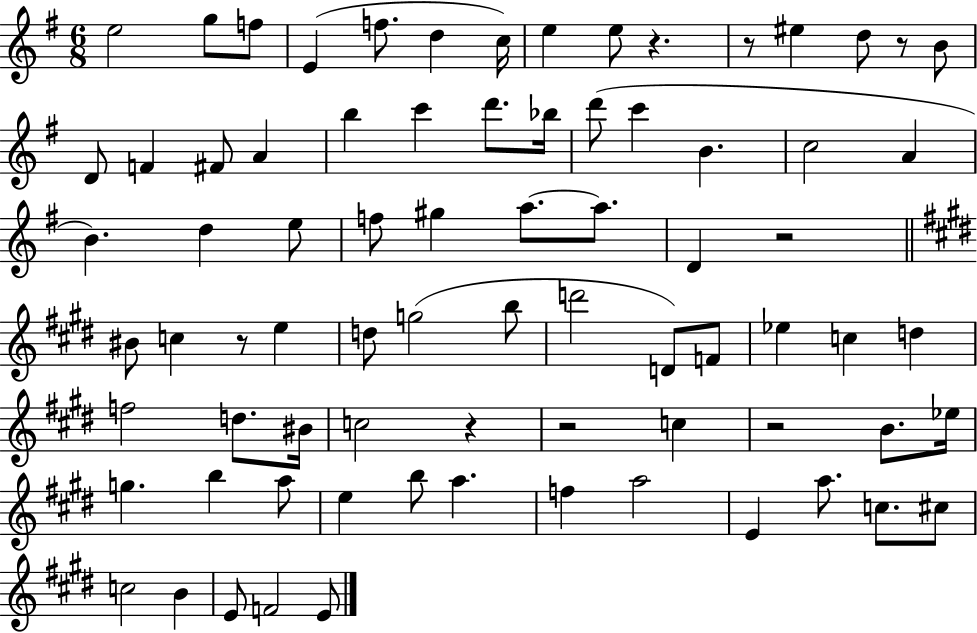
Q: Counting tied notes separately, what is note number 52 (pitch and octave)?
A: Eb5